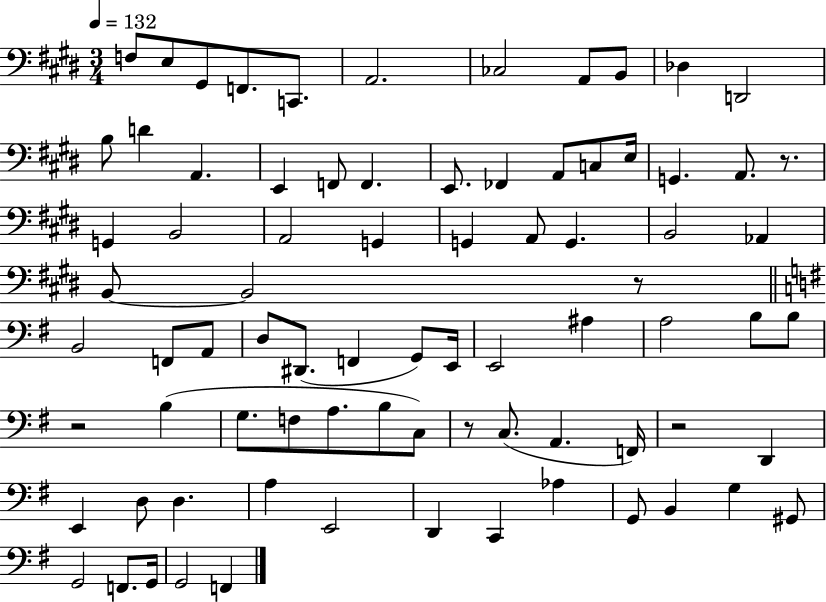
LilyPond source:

{
  \clef bass
  \numericTimeSignature
  \time 3/4
  \key e \major
  \tempo 4 = 132
  f8 e8 gis,8 f,8. c,8. | a,2. | ces2 a,8 b,8 | des4 d,2 | \break b8 d'4 a,4. | e,4 f,8 f,4. | e,8. fes,4 a,8 c8 e16 | g,4. a,8. r8. | \break g,4 b,2 | a,2 g,4 | g,4 a,8 g,4. | b,2 aes,4 | \break b,8~ b,2 r8 | \bar "||" \break \key e \minor b,2 f,8 a,8 | d8 dis,8.( f,4 g,8) e,16 | e,2 ais4 | a2 b8 b8 | \break r2 b4( | g8. f8 a8. b8 c8) | r8 c8.( a,4. f,16) | r2 d,4 | \break e,4 d8 d4. | a4 e,2 | d,4 c,4 aes4 | g,8 b,4 g4 gis,8 | \break g,2 f,8. g,16 | g,2 f,4 | \bar "|."
}